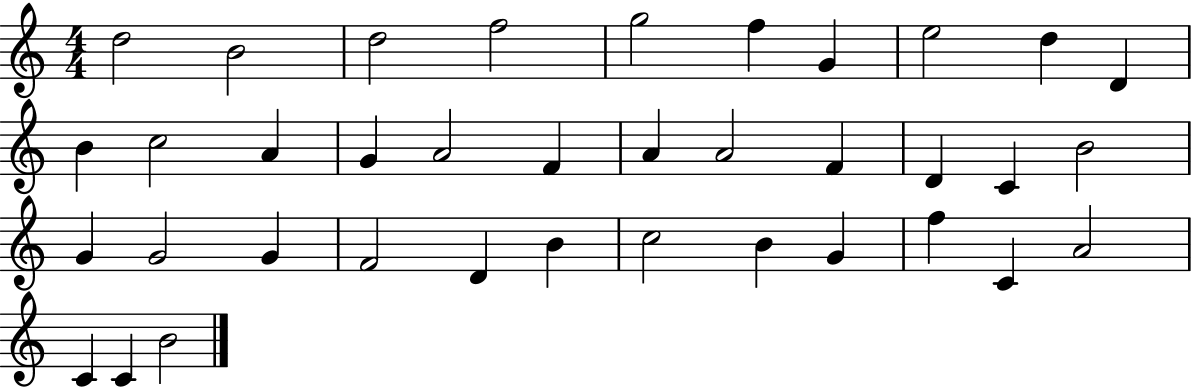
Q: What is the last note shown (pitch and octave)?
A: B4